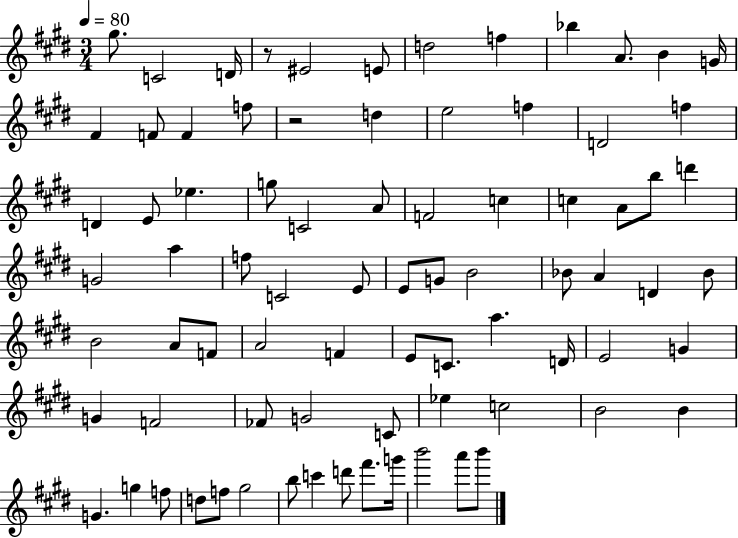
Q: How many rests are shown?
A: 2